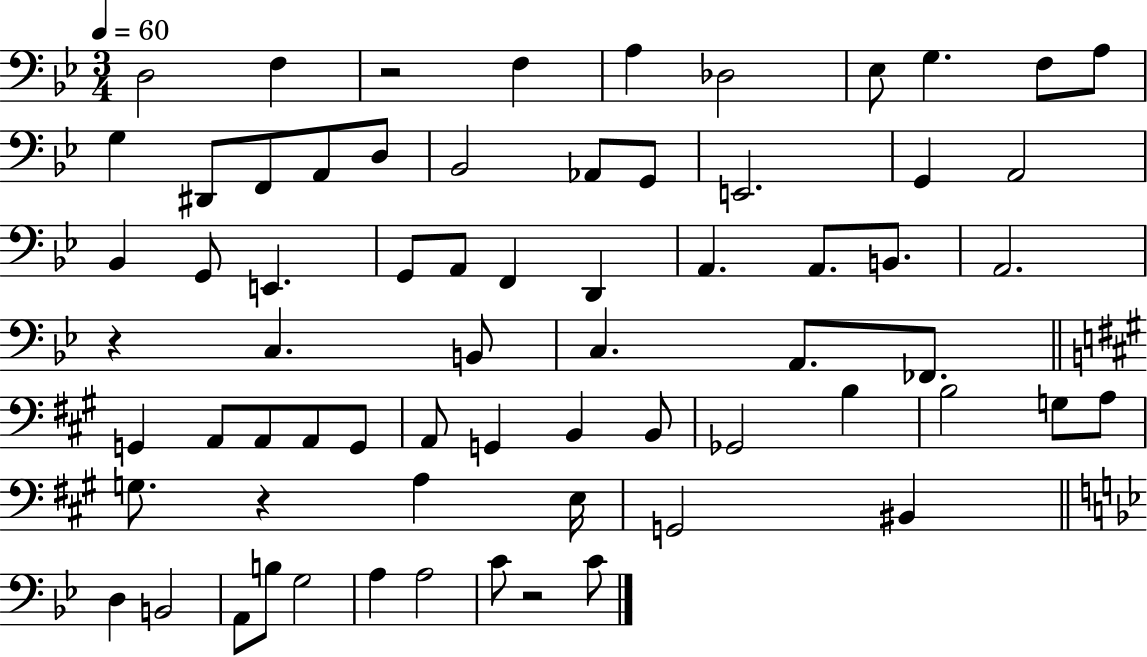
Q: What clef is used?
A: bass